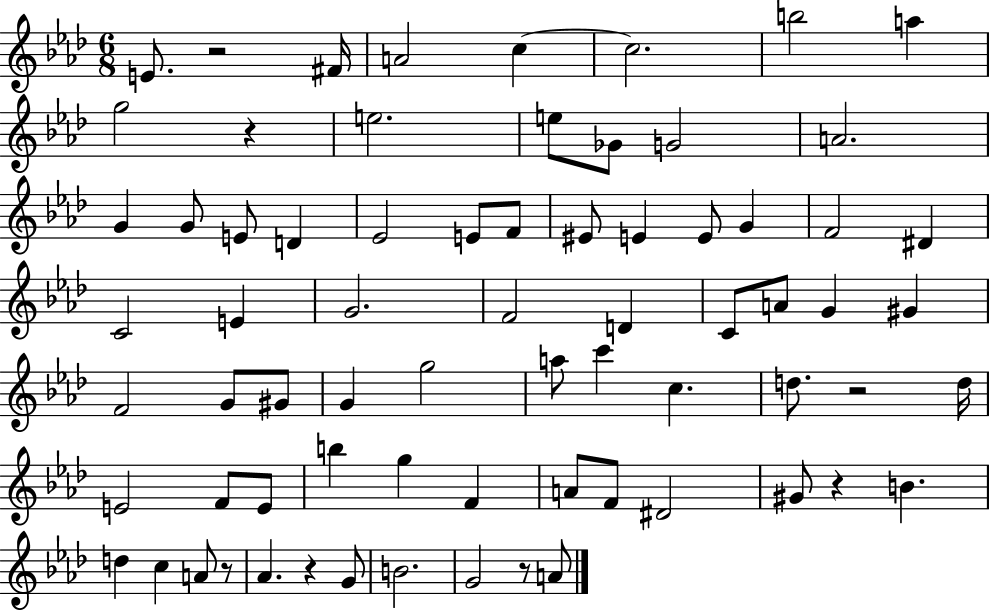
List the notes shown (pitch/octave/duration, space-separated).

E4/e. R/h F#4/s A4/h C5/q C5/h. B5/h A5/q G5/h R/q E5/h. E5/e Gb4/e G4/h A4/h. G4/q G4/e E4/e D4/q Eb4/h E4/e F4/e E#4/e E4/q E4/e G4/q F4/h D#4/q C4/h E4/q G4/h. F4/h D4/q C4/e A4/e G4/q G#4/q F4/h G4/e G#4/e G4/q G5/h A5/e C6/q C5/q. D5/e. R/h D5/s E4/h F4/e E4/e B5/q G5/q F4/q A4/e F4/e D#4/h G#4/e R/q B4/q. D5/q C5/q A4/e R/e Ab4/q. R/q G4/e B4/h. G4/h R/e A4/e